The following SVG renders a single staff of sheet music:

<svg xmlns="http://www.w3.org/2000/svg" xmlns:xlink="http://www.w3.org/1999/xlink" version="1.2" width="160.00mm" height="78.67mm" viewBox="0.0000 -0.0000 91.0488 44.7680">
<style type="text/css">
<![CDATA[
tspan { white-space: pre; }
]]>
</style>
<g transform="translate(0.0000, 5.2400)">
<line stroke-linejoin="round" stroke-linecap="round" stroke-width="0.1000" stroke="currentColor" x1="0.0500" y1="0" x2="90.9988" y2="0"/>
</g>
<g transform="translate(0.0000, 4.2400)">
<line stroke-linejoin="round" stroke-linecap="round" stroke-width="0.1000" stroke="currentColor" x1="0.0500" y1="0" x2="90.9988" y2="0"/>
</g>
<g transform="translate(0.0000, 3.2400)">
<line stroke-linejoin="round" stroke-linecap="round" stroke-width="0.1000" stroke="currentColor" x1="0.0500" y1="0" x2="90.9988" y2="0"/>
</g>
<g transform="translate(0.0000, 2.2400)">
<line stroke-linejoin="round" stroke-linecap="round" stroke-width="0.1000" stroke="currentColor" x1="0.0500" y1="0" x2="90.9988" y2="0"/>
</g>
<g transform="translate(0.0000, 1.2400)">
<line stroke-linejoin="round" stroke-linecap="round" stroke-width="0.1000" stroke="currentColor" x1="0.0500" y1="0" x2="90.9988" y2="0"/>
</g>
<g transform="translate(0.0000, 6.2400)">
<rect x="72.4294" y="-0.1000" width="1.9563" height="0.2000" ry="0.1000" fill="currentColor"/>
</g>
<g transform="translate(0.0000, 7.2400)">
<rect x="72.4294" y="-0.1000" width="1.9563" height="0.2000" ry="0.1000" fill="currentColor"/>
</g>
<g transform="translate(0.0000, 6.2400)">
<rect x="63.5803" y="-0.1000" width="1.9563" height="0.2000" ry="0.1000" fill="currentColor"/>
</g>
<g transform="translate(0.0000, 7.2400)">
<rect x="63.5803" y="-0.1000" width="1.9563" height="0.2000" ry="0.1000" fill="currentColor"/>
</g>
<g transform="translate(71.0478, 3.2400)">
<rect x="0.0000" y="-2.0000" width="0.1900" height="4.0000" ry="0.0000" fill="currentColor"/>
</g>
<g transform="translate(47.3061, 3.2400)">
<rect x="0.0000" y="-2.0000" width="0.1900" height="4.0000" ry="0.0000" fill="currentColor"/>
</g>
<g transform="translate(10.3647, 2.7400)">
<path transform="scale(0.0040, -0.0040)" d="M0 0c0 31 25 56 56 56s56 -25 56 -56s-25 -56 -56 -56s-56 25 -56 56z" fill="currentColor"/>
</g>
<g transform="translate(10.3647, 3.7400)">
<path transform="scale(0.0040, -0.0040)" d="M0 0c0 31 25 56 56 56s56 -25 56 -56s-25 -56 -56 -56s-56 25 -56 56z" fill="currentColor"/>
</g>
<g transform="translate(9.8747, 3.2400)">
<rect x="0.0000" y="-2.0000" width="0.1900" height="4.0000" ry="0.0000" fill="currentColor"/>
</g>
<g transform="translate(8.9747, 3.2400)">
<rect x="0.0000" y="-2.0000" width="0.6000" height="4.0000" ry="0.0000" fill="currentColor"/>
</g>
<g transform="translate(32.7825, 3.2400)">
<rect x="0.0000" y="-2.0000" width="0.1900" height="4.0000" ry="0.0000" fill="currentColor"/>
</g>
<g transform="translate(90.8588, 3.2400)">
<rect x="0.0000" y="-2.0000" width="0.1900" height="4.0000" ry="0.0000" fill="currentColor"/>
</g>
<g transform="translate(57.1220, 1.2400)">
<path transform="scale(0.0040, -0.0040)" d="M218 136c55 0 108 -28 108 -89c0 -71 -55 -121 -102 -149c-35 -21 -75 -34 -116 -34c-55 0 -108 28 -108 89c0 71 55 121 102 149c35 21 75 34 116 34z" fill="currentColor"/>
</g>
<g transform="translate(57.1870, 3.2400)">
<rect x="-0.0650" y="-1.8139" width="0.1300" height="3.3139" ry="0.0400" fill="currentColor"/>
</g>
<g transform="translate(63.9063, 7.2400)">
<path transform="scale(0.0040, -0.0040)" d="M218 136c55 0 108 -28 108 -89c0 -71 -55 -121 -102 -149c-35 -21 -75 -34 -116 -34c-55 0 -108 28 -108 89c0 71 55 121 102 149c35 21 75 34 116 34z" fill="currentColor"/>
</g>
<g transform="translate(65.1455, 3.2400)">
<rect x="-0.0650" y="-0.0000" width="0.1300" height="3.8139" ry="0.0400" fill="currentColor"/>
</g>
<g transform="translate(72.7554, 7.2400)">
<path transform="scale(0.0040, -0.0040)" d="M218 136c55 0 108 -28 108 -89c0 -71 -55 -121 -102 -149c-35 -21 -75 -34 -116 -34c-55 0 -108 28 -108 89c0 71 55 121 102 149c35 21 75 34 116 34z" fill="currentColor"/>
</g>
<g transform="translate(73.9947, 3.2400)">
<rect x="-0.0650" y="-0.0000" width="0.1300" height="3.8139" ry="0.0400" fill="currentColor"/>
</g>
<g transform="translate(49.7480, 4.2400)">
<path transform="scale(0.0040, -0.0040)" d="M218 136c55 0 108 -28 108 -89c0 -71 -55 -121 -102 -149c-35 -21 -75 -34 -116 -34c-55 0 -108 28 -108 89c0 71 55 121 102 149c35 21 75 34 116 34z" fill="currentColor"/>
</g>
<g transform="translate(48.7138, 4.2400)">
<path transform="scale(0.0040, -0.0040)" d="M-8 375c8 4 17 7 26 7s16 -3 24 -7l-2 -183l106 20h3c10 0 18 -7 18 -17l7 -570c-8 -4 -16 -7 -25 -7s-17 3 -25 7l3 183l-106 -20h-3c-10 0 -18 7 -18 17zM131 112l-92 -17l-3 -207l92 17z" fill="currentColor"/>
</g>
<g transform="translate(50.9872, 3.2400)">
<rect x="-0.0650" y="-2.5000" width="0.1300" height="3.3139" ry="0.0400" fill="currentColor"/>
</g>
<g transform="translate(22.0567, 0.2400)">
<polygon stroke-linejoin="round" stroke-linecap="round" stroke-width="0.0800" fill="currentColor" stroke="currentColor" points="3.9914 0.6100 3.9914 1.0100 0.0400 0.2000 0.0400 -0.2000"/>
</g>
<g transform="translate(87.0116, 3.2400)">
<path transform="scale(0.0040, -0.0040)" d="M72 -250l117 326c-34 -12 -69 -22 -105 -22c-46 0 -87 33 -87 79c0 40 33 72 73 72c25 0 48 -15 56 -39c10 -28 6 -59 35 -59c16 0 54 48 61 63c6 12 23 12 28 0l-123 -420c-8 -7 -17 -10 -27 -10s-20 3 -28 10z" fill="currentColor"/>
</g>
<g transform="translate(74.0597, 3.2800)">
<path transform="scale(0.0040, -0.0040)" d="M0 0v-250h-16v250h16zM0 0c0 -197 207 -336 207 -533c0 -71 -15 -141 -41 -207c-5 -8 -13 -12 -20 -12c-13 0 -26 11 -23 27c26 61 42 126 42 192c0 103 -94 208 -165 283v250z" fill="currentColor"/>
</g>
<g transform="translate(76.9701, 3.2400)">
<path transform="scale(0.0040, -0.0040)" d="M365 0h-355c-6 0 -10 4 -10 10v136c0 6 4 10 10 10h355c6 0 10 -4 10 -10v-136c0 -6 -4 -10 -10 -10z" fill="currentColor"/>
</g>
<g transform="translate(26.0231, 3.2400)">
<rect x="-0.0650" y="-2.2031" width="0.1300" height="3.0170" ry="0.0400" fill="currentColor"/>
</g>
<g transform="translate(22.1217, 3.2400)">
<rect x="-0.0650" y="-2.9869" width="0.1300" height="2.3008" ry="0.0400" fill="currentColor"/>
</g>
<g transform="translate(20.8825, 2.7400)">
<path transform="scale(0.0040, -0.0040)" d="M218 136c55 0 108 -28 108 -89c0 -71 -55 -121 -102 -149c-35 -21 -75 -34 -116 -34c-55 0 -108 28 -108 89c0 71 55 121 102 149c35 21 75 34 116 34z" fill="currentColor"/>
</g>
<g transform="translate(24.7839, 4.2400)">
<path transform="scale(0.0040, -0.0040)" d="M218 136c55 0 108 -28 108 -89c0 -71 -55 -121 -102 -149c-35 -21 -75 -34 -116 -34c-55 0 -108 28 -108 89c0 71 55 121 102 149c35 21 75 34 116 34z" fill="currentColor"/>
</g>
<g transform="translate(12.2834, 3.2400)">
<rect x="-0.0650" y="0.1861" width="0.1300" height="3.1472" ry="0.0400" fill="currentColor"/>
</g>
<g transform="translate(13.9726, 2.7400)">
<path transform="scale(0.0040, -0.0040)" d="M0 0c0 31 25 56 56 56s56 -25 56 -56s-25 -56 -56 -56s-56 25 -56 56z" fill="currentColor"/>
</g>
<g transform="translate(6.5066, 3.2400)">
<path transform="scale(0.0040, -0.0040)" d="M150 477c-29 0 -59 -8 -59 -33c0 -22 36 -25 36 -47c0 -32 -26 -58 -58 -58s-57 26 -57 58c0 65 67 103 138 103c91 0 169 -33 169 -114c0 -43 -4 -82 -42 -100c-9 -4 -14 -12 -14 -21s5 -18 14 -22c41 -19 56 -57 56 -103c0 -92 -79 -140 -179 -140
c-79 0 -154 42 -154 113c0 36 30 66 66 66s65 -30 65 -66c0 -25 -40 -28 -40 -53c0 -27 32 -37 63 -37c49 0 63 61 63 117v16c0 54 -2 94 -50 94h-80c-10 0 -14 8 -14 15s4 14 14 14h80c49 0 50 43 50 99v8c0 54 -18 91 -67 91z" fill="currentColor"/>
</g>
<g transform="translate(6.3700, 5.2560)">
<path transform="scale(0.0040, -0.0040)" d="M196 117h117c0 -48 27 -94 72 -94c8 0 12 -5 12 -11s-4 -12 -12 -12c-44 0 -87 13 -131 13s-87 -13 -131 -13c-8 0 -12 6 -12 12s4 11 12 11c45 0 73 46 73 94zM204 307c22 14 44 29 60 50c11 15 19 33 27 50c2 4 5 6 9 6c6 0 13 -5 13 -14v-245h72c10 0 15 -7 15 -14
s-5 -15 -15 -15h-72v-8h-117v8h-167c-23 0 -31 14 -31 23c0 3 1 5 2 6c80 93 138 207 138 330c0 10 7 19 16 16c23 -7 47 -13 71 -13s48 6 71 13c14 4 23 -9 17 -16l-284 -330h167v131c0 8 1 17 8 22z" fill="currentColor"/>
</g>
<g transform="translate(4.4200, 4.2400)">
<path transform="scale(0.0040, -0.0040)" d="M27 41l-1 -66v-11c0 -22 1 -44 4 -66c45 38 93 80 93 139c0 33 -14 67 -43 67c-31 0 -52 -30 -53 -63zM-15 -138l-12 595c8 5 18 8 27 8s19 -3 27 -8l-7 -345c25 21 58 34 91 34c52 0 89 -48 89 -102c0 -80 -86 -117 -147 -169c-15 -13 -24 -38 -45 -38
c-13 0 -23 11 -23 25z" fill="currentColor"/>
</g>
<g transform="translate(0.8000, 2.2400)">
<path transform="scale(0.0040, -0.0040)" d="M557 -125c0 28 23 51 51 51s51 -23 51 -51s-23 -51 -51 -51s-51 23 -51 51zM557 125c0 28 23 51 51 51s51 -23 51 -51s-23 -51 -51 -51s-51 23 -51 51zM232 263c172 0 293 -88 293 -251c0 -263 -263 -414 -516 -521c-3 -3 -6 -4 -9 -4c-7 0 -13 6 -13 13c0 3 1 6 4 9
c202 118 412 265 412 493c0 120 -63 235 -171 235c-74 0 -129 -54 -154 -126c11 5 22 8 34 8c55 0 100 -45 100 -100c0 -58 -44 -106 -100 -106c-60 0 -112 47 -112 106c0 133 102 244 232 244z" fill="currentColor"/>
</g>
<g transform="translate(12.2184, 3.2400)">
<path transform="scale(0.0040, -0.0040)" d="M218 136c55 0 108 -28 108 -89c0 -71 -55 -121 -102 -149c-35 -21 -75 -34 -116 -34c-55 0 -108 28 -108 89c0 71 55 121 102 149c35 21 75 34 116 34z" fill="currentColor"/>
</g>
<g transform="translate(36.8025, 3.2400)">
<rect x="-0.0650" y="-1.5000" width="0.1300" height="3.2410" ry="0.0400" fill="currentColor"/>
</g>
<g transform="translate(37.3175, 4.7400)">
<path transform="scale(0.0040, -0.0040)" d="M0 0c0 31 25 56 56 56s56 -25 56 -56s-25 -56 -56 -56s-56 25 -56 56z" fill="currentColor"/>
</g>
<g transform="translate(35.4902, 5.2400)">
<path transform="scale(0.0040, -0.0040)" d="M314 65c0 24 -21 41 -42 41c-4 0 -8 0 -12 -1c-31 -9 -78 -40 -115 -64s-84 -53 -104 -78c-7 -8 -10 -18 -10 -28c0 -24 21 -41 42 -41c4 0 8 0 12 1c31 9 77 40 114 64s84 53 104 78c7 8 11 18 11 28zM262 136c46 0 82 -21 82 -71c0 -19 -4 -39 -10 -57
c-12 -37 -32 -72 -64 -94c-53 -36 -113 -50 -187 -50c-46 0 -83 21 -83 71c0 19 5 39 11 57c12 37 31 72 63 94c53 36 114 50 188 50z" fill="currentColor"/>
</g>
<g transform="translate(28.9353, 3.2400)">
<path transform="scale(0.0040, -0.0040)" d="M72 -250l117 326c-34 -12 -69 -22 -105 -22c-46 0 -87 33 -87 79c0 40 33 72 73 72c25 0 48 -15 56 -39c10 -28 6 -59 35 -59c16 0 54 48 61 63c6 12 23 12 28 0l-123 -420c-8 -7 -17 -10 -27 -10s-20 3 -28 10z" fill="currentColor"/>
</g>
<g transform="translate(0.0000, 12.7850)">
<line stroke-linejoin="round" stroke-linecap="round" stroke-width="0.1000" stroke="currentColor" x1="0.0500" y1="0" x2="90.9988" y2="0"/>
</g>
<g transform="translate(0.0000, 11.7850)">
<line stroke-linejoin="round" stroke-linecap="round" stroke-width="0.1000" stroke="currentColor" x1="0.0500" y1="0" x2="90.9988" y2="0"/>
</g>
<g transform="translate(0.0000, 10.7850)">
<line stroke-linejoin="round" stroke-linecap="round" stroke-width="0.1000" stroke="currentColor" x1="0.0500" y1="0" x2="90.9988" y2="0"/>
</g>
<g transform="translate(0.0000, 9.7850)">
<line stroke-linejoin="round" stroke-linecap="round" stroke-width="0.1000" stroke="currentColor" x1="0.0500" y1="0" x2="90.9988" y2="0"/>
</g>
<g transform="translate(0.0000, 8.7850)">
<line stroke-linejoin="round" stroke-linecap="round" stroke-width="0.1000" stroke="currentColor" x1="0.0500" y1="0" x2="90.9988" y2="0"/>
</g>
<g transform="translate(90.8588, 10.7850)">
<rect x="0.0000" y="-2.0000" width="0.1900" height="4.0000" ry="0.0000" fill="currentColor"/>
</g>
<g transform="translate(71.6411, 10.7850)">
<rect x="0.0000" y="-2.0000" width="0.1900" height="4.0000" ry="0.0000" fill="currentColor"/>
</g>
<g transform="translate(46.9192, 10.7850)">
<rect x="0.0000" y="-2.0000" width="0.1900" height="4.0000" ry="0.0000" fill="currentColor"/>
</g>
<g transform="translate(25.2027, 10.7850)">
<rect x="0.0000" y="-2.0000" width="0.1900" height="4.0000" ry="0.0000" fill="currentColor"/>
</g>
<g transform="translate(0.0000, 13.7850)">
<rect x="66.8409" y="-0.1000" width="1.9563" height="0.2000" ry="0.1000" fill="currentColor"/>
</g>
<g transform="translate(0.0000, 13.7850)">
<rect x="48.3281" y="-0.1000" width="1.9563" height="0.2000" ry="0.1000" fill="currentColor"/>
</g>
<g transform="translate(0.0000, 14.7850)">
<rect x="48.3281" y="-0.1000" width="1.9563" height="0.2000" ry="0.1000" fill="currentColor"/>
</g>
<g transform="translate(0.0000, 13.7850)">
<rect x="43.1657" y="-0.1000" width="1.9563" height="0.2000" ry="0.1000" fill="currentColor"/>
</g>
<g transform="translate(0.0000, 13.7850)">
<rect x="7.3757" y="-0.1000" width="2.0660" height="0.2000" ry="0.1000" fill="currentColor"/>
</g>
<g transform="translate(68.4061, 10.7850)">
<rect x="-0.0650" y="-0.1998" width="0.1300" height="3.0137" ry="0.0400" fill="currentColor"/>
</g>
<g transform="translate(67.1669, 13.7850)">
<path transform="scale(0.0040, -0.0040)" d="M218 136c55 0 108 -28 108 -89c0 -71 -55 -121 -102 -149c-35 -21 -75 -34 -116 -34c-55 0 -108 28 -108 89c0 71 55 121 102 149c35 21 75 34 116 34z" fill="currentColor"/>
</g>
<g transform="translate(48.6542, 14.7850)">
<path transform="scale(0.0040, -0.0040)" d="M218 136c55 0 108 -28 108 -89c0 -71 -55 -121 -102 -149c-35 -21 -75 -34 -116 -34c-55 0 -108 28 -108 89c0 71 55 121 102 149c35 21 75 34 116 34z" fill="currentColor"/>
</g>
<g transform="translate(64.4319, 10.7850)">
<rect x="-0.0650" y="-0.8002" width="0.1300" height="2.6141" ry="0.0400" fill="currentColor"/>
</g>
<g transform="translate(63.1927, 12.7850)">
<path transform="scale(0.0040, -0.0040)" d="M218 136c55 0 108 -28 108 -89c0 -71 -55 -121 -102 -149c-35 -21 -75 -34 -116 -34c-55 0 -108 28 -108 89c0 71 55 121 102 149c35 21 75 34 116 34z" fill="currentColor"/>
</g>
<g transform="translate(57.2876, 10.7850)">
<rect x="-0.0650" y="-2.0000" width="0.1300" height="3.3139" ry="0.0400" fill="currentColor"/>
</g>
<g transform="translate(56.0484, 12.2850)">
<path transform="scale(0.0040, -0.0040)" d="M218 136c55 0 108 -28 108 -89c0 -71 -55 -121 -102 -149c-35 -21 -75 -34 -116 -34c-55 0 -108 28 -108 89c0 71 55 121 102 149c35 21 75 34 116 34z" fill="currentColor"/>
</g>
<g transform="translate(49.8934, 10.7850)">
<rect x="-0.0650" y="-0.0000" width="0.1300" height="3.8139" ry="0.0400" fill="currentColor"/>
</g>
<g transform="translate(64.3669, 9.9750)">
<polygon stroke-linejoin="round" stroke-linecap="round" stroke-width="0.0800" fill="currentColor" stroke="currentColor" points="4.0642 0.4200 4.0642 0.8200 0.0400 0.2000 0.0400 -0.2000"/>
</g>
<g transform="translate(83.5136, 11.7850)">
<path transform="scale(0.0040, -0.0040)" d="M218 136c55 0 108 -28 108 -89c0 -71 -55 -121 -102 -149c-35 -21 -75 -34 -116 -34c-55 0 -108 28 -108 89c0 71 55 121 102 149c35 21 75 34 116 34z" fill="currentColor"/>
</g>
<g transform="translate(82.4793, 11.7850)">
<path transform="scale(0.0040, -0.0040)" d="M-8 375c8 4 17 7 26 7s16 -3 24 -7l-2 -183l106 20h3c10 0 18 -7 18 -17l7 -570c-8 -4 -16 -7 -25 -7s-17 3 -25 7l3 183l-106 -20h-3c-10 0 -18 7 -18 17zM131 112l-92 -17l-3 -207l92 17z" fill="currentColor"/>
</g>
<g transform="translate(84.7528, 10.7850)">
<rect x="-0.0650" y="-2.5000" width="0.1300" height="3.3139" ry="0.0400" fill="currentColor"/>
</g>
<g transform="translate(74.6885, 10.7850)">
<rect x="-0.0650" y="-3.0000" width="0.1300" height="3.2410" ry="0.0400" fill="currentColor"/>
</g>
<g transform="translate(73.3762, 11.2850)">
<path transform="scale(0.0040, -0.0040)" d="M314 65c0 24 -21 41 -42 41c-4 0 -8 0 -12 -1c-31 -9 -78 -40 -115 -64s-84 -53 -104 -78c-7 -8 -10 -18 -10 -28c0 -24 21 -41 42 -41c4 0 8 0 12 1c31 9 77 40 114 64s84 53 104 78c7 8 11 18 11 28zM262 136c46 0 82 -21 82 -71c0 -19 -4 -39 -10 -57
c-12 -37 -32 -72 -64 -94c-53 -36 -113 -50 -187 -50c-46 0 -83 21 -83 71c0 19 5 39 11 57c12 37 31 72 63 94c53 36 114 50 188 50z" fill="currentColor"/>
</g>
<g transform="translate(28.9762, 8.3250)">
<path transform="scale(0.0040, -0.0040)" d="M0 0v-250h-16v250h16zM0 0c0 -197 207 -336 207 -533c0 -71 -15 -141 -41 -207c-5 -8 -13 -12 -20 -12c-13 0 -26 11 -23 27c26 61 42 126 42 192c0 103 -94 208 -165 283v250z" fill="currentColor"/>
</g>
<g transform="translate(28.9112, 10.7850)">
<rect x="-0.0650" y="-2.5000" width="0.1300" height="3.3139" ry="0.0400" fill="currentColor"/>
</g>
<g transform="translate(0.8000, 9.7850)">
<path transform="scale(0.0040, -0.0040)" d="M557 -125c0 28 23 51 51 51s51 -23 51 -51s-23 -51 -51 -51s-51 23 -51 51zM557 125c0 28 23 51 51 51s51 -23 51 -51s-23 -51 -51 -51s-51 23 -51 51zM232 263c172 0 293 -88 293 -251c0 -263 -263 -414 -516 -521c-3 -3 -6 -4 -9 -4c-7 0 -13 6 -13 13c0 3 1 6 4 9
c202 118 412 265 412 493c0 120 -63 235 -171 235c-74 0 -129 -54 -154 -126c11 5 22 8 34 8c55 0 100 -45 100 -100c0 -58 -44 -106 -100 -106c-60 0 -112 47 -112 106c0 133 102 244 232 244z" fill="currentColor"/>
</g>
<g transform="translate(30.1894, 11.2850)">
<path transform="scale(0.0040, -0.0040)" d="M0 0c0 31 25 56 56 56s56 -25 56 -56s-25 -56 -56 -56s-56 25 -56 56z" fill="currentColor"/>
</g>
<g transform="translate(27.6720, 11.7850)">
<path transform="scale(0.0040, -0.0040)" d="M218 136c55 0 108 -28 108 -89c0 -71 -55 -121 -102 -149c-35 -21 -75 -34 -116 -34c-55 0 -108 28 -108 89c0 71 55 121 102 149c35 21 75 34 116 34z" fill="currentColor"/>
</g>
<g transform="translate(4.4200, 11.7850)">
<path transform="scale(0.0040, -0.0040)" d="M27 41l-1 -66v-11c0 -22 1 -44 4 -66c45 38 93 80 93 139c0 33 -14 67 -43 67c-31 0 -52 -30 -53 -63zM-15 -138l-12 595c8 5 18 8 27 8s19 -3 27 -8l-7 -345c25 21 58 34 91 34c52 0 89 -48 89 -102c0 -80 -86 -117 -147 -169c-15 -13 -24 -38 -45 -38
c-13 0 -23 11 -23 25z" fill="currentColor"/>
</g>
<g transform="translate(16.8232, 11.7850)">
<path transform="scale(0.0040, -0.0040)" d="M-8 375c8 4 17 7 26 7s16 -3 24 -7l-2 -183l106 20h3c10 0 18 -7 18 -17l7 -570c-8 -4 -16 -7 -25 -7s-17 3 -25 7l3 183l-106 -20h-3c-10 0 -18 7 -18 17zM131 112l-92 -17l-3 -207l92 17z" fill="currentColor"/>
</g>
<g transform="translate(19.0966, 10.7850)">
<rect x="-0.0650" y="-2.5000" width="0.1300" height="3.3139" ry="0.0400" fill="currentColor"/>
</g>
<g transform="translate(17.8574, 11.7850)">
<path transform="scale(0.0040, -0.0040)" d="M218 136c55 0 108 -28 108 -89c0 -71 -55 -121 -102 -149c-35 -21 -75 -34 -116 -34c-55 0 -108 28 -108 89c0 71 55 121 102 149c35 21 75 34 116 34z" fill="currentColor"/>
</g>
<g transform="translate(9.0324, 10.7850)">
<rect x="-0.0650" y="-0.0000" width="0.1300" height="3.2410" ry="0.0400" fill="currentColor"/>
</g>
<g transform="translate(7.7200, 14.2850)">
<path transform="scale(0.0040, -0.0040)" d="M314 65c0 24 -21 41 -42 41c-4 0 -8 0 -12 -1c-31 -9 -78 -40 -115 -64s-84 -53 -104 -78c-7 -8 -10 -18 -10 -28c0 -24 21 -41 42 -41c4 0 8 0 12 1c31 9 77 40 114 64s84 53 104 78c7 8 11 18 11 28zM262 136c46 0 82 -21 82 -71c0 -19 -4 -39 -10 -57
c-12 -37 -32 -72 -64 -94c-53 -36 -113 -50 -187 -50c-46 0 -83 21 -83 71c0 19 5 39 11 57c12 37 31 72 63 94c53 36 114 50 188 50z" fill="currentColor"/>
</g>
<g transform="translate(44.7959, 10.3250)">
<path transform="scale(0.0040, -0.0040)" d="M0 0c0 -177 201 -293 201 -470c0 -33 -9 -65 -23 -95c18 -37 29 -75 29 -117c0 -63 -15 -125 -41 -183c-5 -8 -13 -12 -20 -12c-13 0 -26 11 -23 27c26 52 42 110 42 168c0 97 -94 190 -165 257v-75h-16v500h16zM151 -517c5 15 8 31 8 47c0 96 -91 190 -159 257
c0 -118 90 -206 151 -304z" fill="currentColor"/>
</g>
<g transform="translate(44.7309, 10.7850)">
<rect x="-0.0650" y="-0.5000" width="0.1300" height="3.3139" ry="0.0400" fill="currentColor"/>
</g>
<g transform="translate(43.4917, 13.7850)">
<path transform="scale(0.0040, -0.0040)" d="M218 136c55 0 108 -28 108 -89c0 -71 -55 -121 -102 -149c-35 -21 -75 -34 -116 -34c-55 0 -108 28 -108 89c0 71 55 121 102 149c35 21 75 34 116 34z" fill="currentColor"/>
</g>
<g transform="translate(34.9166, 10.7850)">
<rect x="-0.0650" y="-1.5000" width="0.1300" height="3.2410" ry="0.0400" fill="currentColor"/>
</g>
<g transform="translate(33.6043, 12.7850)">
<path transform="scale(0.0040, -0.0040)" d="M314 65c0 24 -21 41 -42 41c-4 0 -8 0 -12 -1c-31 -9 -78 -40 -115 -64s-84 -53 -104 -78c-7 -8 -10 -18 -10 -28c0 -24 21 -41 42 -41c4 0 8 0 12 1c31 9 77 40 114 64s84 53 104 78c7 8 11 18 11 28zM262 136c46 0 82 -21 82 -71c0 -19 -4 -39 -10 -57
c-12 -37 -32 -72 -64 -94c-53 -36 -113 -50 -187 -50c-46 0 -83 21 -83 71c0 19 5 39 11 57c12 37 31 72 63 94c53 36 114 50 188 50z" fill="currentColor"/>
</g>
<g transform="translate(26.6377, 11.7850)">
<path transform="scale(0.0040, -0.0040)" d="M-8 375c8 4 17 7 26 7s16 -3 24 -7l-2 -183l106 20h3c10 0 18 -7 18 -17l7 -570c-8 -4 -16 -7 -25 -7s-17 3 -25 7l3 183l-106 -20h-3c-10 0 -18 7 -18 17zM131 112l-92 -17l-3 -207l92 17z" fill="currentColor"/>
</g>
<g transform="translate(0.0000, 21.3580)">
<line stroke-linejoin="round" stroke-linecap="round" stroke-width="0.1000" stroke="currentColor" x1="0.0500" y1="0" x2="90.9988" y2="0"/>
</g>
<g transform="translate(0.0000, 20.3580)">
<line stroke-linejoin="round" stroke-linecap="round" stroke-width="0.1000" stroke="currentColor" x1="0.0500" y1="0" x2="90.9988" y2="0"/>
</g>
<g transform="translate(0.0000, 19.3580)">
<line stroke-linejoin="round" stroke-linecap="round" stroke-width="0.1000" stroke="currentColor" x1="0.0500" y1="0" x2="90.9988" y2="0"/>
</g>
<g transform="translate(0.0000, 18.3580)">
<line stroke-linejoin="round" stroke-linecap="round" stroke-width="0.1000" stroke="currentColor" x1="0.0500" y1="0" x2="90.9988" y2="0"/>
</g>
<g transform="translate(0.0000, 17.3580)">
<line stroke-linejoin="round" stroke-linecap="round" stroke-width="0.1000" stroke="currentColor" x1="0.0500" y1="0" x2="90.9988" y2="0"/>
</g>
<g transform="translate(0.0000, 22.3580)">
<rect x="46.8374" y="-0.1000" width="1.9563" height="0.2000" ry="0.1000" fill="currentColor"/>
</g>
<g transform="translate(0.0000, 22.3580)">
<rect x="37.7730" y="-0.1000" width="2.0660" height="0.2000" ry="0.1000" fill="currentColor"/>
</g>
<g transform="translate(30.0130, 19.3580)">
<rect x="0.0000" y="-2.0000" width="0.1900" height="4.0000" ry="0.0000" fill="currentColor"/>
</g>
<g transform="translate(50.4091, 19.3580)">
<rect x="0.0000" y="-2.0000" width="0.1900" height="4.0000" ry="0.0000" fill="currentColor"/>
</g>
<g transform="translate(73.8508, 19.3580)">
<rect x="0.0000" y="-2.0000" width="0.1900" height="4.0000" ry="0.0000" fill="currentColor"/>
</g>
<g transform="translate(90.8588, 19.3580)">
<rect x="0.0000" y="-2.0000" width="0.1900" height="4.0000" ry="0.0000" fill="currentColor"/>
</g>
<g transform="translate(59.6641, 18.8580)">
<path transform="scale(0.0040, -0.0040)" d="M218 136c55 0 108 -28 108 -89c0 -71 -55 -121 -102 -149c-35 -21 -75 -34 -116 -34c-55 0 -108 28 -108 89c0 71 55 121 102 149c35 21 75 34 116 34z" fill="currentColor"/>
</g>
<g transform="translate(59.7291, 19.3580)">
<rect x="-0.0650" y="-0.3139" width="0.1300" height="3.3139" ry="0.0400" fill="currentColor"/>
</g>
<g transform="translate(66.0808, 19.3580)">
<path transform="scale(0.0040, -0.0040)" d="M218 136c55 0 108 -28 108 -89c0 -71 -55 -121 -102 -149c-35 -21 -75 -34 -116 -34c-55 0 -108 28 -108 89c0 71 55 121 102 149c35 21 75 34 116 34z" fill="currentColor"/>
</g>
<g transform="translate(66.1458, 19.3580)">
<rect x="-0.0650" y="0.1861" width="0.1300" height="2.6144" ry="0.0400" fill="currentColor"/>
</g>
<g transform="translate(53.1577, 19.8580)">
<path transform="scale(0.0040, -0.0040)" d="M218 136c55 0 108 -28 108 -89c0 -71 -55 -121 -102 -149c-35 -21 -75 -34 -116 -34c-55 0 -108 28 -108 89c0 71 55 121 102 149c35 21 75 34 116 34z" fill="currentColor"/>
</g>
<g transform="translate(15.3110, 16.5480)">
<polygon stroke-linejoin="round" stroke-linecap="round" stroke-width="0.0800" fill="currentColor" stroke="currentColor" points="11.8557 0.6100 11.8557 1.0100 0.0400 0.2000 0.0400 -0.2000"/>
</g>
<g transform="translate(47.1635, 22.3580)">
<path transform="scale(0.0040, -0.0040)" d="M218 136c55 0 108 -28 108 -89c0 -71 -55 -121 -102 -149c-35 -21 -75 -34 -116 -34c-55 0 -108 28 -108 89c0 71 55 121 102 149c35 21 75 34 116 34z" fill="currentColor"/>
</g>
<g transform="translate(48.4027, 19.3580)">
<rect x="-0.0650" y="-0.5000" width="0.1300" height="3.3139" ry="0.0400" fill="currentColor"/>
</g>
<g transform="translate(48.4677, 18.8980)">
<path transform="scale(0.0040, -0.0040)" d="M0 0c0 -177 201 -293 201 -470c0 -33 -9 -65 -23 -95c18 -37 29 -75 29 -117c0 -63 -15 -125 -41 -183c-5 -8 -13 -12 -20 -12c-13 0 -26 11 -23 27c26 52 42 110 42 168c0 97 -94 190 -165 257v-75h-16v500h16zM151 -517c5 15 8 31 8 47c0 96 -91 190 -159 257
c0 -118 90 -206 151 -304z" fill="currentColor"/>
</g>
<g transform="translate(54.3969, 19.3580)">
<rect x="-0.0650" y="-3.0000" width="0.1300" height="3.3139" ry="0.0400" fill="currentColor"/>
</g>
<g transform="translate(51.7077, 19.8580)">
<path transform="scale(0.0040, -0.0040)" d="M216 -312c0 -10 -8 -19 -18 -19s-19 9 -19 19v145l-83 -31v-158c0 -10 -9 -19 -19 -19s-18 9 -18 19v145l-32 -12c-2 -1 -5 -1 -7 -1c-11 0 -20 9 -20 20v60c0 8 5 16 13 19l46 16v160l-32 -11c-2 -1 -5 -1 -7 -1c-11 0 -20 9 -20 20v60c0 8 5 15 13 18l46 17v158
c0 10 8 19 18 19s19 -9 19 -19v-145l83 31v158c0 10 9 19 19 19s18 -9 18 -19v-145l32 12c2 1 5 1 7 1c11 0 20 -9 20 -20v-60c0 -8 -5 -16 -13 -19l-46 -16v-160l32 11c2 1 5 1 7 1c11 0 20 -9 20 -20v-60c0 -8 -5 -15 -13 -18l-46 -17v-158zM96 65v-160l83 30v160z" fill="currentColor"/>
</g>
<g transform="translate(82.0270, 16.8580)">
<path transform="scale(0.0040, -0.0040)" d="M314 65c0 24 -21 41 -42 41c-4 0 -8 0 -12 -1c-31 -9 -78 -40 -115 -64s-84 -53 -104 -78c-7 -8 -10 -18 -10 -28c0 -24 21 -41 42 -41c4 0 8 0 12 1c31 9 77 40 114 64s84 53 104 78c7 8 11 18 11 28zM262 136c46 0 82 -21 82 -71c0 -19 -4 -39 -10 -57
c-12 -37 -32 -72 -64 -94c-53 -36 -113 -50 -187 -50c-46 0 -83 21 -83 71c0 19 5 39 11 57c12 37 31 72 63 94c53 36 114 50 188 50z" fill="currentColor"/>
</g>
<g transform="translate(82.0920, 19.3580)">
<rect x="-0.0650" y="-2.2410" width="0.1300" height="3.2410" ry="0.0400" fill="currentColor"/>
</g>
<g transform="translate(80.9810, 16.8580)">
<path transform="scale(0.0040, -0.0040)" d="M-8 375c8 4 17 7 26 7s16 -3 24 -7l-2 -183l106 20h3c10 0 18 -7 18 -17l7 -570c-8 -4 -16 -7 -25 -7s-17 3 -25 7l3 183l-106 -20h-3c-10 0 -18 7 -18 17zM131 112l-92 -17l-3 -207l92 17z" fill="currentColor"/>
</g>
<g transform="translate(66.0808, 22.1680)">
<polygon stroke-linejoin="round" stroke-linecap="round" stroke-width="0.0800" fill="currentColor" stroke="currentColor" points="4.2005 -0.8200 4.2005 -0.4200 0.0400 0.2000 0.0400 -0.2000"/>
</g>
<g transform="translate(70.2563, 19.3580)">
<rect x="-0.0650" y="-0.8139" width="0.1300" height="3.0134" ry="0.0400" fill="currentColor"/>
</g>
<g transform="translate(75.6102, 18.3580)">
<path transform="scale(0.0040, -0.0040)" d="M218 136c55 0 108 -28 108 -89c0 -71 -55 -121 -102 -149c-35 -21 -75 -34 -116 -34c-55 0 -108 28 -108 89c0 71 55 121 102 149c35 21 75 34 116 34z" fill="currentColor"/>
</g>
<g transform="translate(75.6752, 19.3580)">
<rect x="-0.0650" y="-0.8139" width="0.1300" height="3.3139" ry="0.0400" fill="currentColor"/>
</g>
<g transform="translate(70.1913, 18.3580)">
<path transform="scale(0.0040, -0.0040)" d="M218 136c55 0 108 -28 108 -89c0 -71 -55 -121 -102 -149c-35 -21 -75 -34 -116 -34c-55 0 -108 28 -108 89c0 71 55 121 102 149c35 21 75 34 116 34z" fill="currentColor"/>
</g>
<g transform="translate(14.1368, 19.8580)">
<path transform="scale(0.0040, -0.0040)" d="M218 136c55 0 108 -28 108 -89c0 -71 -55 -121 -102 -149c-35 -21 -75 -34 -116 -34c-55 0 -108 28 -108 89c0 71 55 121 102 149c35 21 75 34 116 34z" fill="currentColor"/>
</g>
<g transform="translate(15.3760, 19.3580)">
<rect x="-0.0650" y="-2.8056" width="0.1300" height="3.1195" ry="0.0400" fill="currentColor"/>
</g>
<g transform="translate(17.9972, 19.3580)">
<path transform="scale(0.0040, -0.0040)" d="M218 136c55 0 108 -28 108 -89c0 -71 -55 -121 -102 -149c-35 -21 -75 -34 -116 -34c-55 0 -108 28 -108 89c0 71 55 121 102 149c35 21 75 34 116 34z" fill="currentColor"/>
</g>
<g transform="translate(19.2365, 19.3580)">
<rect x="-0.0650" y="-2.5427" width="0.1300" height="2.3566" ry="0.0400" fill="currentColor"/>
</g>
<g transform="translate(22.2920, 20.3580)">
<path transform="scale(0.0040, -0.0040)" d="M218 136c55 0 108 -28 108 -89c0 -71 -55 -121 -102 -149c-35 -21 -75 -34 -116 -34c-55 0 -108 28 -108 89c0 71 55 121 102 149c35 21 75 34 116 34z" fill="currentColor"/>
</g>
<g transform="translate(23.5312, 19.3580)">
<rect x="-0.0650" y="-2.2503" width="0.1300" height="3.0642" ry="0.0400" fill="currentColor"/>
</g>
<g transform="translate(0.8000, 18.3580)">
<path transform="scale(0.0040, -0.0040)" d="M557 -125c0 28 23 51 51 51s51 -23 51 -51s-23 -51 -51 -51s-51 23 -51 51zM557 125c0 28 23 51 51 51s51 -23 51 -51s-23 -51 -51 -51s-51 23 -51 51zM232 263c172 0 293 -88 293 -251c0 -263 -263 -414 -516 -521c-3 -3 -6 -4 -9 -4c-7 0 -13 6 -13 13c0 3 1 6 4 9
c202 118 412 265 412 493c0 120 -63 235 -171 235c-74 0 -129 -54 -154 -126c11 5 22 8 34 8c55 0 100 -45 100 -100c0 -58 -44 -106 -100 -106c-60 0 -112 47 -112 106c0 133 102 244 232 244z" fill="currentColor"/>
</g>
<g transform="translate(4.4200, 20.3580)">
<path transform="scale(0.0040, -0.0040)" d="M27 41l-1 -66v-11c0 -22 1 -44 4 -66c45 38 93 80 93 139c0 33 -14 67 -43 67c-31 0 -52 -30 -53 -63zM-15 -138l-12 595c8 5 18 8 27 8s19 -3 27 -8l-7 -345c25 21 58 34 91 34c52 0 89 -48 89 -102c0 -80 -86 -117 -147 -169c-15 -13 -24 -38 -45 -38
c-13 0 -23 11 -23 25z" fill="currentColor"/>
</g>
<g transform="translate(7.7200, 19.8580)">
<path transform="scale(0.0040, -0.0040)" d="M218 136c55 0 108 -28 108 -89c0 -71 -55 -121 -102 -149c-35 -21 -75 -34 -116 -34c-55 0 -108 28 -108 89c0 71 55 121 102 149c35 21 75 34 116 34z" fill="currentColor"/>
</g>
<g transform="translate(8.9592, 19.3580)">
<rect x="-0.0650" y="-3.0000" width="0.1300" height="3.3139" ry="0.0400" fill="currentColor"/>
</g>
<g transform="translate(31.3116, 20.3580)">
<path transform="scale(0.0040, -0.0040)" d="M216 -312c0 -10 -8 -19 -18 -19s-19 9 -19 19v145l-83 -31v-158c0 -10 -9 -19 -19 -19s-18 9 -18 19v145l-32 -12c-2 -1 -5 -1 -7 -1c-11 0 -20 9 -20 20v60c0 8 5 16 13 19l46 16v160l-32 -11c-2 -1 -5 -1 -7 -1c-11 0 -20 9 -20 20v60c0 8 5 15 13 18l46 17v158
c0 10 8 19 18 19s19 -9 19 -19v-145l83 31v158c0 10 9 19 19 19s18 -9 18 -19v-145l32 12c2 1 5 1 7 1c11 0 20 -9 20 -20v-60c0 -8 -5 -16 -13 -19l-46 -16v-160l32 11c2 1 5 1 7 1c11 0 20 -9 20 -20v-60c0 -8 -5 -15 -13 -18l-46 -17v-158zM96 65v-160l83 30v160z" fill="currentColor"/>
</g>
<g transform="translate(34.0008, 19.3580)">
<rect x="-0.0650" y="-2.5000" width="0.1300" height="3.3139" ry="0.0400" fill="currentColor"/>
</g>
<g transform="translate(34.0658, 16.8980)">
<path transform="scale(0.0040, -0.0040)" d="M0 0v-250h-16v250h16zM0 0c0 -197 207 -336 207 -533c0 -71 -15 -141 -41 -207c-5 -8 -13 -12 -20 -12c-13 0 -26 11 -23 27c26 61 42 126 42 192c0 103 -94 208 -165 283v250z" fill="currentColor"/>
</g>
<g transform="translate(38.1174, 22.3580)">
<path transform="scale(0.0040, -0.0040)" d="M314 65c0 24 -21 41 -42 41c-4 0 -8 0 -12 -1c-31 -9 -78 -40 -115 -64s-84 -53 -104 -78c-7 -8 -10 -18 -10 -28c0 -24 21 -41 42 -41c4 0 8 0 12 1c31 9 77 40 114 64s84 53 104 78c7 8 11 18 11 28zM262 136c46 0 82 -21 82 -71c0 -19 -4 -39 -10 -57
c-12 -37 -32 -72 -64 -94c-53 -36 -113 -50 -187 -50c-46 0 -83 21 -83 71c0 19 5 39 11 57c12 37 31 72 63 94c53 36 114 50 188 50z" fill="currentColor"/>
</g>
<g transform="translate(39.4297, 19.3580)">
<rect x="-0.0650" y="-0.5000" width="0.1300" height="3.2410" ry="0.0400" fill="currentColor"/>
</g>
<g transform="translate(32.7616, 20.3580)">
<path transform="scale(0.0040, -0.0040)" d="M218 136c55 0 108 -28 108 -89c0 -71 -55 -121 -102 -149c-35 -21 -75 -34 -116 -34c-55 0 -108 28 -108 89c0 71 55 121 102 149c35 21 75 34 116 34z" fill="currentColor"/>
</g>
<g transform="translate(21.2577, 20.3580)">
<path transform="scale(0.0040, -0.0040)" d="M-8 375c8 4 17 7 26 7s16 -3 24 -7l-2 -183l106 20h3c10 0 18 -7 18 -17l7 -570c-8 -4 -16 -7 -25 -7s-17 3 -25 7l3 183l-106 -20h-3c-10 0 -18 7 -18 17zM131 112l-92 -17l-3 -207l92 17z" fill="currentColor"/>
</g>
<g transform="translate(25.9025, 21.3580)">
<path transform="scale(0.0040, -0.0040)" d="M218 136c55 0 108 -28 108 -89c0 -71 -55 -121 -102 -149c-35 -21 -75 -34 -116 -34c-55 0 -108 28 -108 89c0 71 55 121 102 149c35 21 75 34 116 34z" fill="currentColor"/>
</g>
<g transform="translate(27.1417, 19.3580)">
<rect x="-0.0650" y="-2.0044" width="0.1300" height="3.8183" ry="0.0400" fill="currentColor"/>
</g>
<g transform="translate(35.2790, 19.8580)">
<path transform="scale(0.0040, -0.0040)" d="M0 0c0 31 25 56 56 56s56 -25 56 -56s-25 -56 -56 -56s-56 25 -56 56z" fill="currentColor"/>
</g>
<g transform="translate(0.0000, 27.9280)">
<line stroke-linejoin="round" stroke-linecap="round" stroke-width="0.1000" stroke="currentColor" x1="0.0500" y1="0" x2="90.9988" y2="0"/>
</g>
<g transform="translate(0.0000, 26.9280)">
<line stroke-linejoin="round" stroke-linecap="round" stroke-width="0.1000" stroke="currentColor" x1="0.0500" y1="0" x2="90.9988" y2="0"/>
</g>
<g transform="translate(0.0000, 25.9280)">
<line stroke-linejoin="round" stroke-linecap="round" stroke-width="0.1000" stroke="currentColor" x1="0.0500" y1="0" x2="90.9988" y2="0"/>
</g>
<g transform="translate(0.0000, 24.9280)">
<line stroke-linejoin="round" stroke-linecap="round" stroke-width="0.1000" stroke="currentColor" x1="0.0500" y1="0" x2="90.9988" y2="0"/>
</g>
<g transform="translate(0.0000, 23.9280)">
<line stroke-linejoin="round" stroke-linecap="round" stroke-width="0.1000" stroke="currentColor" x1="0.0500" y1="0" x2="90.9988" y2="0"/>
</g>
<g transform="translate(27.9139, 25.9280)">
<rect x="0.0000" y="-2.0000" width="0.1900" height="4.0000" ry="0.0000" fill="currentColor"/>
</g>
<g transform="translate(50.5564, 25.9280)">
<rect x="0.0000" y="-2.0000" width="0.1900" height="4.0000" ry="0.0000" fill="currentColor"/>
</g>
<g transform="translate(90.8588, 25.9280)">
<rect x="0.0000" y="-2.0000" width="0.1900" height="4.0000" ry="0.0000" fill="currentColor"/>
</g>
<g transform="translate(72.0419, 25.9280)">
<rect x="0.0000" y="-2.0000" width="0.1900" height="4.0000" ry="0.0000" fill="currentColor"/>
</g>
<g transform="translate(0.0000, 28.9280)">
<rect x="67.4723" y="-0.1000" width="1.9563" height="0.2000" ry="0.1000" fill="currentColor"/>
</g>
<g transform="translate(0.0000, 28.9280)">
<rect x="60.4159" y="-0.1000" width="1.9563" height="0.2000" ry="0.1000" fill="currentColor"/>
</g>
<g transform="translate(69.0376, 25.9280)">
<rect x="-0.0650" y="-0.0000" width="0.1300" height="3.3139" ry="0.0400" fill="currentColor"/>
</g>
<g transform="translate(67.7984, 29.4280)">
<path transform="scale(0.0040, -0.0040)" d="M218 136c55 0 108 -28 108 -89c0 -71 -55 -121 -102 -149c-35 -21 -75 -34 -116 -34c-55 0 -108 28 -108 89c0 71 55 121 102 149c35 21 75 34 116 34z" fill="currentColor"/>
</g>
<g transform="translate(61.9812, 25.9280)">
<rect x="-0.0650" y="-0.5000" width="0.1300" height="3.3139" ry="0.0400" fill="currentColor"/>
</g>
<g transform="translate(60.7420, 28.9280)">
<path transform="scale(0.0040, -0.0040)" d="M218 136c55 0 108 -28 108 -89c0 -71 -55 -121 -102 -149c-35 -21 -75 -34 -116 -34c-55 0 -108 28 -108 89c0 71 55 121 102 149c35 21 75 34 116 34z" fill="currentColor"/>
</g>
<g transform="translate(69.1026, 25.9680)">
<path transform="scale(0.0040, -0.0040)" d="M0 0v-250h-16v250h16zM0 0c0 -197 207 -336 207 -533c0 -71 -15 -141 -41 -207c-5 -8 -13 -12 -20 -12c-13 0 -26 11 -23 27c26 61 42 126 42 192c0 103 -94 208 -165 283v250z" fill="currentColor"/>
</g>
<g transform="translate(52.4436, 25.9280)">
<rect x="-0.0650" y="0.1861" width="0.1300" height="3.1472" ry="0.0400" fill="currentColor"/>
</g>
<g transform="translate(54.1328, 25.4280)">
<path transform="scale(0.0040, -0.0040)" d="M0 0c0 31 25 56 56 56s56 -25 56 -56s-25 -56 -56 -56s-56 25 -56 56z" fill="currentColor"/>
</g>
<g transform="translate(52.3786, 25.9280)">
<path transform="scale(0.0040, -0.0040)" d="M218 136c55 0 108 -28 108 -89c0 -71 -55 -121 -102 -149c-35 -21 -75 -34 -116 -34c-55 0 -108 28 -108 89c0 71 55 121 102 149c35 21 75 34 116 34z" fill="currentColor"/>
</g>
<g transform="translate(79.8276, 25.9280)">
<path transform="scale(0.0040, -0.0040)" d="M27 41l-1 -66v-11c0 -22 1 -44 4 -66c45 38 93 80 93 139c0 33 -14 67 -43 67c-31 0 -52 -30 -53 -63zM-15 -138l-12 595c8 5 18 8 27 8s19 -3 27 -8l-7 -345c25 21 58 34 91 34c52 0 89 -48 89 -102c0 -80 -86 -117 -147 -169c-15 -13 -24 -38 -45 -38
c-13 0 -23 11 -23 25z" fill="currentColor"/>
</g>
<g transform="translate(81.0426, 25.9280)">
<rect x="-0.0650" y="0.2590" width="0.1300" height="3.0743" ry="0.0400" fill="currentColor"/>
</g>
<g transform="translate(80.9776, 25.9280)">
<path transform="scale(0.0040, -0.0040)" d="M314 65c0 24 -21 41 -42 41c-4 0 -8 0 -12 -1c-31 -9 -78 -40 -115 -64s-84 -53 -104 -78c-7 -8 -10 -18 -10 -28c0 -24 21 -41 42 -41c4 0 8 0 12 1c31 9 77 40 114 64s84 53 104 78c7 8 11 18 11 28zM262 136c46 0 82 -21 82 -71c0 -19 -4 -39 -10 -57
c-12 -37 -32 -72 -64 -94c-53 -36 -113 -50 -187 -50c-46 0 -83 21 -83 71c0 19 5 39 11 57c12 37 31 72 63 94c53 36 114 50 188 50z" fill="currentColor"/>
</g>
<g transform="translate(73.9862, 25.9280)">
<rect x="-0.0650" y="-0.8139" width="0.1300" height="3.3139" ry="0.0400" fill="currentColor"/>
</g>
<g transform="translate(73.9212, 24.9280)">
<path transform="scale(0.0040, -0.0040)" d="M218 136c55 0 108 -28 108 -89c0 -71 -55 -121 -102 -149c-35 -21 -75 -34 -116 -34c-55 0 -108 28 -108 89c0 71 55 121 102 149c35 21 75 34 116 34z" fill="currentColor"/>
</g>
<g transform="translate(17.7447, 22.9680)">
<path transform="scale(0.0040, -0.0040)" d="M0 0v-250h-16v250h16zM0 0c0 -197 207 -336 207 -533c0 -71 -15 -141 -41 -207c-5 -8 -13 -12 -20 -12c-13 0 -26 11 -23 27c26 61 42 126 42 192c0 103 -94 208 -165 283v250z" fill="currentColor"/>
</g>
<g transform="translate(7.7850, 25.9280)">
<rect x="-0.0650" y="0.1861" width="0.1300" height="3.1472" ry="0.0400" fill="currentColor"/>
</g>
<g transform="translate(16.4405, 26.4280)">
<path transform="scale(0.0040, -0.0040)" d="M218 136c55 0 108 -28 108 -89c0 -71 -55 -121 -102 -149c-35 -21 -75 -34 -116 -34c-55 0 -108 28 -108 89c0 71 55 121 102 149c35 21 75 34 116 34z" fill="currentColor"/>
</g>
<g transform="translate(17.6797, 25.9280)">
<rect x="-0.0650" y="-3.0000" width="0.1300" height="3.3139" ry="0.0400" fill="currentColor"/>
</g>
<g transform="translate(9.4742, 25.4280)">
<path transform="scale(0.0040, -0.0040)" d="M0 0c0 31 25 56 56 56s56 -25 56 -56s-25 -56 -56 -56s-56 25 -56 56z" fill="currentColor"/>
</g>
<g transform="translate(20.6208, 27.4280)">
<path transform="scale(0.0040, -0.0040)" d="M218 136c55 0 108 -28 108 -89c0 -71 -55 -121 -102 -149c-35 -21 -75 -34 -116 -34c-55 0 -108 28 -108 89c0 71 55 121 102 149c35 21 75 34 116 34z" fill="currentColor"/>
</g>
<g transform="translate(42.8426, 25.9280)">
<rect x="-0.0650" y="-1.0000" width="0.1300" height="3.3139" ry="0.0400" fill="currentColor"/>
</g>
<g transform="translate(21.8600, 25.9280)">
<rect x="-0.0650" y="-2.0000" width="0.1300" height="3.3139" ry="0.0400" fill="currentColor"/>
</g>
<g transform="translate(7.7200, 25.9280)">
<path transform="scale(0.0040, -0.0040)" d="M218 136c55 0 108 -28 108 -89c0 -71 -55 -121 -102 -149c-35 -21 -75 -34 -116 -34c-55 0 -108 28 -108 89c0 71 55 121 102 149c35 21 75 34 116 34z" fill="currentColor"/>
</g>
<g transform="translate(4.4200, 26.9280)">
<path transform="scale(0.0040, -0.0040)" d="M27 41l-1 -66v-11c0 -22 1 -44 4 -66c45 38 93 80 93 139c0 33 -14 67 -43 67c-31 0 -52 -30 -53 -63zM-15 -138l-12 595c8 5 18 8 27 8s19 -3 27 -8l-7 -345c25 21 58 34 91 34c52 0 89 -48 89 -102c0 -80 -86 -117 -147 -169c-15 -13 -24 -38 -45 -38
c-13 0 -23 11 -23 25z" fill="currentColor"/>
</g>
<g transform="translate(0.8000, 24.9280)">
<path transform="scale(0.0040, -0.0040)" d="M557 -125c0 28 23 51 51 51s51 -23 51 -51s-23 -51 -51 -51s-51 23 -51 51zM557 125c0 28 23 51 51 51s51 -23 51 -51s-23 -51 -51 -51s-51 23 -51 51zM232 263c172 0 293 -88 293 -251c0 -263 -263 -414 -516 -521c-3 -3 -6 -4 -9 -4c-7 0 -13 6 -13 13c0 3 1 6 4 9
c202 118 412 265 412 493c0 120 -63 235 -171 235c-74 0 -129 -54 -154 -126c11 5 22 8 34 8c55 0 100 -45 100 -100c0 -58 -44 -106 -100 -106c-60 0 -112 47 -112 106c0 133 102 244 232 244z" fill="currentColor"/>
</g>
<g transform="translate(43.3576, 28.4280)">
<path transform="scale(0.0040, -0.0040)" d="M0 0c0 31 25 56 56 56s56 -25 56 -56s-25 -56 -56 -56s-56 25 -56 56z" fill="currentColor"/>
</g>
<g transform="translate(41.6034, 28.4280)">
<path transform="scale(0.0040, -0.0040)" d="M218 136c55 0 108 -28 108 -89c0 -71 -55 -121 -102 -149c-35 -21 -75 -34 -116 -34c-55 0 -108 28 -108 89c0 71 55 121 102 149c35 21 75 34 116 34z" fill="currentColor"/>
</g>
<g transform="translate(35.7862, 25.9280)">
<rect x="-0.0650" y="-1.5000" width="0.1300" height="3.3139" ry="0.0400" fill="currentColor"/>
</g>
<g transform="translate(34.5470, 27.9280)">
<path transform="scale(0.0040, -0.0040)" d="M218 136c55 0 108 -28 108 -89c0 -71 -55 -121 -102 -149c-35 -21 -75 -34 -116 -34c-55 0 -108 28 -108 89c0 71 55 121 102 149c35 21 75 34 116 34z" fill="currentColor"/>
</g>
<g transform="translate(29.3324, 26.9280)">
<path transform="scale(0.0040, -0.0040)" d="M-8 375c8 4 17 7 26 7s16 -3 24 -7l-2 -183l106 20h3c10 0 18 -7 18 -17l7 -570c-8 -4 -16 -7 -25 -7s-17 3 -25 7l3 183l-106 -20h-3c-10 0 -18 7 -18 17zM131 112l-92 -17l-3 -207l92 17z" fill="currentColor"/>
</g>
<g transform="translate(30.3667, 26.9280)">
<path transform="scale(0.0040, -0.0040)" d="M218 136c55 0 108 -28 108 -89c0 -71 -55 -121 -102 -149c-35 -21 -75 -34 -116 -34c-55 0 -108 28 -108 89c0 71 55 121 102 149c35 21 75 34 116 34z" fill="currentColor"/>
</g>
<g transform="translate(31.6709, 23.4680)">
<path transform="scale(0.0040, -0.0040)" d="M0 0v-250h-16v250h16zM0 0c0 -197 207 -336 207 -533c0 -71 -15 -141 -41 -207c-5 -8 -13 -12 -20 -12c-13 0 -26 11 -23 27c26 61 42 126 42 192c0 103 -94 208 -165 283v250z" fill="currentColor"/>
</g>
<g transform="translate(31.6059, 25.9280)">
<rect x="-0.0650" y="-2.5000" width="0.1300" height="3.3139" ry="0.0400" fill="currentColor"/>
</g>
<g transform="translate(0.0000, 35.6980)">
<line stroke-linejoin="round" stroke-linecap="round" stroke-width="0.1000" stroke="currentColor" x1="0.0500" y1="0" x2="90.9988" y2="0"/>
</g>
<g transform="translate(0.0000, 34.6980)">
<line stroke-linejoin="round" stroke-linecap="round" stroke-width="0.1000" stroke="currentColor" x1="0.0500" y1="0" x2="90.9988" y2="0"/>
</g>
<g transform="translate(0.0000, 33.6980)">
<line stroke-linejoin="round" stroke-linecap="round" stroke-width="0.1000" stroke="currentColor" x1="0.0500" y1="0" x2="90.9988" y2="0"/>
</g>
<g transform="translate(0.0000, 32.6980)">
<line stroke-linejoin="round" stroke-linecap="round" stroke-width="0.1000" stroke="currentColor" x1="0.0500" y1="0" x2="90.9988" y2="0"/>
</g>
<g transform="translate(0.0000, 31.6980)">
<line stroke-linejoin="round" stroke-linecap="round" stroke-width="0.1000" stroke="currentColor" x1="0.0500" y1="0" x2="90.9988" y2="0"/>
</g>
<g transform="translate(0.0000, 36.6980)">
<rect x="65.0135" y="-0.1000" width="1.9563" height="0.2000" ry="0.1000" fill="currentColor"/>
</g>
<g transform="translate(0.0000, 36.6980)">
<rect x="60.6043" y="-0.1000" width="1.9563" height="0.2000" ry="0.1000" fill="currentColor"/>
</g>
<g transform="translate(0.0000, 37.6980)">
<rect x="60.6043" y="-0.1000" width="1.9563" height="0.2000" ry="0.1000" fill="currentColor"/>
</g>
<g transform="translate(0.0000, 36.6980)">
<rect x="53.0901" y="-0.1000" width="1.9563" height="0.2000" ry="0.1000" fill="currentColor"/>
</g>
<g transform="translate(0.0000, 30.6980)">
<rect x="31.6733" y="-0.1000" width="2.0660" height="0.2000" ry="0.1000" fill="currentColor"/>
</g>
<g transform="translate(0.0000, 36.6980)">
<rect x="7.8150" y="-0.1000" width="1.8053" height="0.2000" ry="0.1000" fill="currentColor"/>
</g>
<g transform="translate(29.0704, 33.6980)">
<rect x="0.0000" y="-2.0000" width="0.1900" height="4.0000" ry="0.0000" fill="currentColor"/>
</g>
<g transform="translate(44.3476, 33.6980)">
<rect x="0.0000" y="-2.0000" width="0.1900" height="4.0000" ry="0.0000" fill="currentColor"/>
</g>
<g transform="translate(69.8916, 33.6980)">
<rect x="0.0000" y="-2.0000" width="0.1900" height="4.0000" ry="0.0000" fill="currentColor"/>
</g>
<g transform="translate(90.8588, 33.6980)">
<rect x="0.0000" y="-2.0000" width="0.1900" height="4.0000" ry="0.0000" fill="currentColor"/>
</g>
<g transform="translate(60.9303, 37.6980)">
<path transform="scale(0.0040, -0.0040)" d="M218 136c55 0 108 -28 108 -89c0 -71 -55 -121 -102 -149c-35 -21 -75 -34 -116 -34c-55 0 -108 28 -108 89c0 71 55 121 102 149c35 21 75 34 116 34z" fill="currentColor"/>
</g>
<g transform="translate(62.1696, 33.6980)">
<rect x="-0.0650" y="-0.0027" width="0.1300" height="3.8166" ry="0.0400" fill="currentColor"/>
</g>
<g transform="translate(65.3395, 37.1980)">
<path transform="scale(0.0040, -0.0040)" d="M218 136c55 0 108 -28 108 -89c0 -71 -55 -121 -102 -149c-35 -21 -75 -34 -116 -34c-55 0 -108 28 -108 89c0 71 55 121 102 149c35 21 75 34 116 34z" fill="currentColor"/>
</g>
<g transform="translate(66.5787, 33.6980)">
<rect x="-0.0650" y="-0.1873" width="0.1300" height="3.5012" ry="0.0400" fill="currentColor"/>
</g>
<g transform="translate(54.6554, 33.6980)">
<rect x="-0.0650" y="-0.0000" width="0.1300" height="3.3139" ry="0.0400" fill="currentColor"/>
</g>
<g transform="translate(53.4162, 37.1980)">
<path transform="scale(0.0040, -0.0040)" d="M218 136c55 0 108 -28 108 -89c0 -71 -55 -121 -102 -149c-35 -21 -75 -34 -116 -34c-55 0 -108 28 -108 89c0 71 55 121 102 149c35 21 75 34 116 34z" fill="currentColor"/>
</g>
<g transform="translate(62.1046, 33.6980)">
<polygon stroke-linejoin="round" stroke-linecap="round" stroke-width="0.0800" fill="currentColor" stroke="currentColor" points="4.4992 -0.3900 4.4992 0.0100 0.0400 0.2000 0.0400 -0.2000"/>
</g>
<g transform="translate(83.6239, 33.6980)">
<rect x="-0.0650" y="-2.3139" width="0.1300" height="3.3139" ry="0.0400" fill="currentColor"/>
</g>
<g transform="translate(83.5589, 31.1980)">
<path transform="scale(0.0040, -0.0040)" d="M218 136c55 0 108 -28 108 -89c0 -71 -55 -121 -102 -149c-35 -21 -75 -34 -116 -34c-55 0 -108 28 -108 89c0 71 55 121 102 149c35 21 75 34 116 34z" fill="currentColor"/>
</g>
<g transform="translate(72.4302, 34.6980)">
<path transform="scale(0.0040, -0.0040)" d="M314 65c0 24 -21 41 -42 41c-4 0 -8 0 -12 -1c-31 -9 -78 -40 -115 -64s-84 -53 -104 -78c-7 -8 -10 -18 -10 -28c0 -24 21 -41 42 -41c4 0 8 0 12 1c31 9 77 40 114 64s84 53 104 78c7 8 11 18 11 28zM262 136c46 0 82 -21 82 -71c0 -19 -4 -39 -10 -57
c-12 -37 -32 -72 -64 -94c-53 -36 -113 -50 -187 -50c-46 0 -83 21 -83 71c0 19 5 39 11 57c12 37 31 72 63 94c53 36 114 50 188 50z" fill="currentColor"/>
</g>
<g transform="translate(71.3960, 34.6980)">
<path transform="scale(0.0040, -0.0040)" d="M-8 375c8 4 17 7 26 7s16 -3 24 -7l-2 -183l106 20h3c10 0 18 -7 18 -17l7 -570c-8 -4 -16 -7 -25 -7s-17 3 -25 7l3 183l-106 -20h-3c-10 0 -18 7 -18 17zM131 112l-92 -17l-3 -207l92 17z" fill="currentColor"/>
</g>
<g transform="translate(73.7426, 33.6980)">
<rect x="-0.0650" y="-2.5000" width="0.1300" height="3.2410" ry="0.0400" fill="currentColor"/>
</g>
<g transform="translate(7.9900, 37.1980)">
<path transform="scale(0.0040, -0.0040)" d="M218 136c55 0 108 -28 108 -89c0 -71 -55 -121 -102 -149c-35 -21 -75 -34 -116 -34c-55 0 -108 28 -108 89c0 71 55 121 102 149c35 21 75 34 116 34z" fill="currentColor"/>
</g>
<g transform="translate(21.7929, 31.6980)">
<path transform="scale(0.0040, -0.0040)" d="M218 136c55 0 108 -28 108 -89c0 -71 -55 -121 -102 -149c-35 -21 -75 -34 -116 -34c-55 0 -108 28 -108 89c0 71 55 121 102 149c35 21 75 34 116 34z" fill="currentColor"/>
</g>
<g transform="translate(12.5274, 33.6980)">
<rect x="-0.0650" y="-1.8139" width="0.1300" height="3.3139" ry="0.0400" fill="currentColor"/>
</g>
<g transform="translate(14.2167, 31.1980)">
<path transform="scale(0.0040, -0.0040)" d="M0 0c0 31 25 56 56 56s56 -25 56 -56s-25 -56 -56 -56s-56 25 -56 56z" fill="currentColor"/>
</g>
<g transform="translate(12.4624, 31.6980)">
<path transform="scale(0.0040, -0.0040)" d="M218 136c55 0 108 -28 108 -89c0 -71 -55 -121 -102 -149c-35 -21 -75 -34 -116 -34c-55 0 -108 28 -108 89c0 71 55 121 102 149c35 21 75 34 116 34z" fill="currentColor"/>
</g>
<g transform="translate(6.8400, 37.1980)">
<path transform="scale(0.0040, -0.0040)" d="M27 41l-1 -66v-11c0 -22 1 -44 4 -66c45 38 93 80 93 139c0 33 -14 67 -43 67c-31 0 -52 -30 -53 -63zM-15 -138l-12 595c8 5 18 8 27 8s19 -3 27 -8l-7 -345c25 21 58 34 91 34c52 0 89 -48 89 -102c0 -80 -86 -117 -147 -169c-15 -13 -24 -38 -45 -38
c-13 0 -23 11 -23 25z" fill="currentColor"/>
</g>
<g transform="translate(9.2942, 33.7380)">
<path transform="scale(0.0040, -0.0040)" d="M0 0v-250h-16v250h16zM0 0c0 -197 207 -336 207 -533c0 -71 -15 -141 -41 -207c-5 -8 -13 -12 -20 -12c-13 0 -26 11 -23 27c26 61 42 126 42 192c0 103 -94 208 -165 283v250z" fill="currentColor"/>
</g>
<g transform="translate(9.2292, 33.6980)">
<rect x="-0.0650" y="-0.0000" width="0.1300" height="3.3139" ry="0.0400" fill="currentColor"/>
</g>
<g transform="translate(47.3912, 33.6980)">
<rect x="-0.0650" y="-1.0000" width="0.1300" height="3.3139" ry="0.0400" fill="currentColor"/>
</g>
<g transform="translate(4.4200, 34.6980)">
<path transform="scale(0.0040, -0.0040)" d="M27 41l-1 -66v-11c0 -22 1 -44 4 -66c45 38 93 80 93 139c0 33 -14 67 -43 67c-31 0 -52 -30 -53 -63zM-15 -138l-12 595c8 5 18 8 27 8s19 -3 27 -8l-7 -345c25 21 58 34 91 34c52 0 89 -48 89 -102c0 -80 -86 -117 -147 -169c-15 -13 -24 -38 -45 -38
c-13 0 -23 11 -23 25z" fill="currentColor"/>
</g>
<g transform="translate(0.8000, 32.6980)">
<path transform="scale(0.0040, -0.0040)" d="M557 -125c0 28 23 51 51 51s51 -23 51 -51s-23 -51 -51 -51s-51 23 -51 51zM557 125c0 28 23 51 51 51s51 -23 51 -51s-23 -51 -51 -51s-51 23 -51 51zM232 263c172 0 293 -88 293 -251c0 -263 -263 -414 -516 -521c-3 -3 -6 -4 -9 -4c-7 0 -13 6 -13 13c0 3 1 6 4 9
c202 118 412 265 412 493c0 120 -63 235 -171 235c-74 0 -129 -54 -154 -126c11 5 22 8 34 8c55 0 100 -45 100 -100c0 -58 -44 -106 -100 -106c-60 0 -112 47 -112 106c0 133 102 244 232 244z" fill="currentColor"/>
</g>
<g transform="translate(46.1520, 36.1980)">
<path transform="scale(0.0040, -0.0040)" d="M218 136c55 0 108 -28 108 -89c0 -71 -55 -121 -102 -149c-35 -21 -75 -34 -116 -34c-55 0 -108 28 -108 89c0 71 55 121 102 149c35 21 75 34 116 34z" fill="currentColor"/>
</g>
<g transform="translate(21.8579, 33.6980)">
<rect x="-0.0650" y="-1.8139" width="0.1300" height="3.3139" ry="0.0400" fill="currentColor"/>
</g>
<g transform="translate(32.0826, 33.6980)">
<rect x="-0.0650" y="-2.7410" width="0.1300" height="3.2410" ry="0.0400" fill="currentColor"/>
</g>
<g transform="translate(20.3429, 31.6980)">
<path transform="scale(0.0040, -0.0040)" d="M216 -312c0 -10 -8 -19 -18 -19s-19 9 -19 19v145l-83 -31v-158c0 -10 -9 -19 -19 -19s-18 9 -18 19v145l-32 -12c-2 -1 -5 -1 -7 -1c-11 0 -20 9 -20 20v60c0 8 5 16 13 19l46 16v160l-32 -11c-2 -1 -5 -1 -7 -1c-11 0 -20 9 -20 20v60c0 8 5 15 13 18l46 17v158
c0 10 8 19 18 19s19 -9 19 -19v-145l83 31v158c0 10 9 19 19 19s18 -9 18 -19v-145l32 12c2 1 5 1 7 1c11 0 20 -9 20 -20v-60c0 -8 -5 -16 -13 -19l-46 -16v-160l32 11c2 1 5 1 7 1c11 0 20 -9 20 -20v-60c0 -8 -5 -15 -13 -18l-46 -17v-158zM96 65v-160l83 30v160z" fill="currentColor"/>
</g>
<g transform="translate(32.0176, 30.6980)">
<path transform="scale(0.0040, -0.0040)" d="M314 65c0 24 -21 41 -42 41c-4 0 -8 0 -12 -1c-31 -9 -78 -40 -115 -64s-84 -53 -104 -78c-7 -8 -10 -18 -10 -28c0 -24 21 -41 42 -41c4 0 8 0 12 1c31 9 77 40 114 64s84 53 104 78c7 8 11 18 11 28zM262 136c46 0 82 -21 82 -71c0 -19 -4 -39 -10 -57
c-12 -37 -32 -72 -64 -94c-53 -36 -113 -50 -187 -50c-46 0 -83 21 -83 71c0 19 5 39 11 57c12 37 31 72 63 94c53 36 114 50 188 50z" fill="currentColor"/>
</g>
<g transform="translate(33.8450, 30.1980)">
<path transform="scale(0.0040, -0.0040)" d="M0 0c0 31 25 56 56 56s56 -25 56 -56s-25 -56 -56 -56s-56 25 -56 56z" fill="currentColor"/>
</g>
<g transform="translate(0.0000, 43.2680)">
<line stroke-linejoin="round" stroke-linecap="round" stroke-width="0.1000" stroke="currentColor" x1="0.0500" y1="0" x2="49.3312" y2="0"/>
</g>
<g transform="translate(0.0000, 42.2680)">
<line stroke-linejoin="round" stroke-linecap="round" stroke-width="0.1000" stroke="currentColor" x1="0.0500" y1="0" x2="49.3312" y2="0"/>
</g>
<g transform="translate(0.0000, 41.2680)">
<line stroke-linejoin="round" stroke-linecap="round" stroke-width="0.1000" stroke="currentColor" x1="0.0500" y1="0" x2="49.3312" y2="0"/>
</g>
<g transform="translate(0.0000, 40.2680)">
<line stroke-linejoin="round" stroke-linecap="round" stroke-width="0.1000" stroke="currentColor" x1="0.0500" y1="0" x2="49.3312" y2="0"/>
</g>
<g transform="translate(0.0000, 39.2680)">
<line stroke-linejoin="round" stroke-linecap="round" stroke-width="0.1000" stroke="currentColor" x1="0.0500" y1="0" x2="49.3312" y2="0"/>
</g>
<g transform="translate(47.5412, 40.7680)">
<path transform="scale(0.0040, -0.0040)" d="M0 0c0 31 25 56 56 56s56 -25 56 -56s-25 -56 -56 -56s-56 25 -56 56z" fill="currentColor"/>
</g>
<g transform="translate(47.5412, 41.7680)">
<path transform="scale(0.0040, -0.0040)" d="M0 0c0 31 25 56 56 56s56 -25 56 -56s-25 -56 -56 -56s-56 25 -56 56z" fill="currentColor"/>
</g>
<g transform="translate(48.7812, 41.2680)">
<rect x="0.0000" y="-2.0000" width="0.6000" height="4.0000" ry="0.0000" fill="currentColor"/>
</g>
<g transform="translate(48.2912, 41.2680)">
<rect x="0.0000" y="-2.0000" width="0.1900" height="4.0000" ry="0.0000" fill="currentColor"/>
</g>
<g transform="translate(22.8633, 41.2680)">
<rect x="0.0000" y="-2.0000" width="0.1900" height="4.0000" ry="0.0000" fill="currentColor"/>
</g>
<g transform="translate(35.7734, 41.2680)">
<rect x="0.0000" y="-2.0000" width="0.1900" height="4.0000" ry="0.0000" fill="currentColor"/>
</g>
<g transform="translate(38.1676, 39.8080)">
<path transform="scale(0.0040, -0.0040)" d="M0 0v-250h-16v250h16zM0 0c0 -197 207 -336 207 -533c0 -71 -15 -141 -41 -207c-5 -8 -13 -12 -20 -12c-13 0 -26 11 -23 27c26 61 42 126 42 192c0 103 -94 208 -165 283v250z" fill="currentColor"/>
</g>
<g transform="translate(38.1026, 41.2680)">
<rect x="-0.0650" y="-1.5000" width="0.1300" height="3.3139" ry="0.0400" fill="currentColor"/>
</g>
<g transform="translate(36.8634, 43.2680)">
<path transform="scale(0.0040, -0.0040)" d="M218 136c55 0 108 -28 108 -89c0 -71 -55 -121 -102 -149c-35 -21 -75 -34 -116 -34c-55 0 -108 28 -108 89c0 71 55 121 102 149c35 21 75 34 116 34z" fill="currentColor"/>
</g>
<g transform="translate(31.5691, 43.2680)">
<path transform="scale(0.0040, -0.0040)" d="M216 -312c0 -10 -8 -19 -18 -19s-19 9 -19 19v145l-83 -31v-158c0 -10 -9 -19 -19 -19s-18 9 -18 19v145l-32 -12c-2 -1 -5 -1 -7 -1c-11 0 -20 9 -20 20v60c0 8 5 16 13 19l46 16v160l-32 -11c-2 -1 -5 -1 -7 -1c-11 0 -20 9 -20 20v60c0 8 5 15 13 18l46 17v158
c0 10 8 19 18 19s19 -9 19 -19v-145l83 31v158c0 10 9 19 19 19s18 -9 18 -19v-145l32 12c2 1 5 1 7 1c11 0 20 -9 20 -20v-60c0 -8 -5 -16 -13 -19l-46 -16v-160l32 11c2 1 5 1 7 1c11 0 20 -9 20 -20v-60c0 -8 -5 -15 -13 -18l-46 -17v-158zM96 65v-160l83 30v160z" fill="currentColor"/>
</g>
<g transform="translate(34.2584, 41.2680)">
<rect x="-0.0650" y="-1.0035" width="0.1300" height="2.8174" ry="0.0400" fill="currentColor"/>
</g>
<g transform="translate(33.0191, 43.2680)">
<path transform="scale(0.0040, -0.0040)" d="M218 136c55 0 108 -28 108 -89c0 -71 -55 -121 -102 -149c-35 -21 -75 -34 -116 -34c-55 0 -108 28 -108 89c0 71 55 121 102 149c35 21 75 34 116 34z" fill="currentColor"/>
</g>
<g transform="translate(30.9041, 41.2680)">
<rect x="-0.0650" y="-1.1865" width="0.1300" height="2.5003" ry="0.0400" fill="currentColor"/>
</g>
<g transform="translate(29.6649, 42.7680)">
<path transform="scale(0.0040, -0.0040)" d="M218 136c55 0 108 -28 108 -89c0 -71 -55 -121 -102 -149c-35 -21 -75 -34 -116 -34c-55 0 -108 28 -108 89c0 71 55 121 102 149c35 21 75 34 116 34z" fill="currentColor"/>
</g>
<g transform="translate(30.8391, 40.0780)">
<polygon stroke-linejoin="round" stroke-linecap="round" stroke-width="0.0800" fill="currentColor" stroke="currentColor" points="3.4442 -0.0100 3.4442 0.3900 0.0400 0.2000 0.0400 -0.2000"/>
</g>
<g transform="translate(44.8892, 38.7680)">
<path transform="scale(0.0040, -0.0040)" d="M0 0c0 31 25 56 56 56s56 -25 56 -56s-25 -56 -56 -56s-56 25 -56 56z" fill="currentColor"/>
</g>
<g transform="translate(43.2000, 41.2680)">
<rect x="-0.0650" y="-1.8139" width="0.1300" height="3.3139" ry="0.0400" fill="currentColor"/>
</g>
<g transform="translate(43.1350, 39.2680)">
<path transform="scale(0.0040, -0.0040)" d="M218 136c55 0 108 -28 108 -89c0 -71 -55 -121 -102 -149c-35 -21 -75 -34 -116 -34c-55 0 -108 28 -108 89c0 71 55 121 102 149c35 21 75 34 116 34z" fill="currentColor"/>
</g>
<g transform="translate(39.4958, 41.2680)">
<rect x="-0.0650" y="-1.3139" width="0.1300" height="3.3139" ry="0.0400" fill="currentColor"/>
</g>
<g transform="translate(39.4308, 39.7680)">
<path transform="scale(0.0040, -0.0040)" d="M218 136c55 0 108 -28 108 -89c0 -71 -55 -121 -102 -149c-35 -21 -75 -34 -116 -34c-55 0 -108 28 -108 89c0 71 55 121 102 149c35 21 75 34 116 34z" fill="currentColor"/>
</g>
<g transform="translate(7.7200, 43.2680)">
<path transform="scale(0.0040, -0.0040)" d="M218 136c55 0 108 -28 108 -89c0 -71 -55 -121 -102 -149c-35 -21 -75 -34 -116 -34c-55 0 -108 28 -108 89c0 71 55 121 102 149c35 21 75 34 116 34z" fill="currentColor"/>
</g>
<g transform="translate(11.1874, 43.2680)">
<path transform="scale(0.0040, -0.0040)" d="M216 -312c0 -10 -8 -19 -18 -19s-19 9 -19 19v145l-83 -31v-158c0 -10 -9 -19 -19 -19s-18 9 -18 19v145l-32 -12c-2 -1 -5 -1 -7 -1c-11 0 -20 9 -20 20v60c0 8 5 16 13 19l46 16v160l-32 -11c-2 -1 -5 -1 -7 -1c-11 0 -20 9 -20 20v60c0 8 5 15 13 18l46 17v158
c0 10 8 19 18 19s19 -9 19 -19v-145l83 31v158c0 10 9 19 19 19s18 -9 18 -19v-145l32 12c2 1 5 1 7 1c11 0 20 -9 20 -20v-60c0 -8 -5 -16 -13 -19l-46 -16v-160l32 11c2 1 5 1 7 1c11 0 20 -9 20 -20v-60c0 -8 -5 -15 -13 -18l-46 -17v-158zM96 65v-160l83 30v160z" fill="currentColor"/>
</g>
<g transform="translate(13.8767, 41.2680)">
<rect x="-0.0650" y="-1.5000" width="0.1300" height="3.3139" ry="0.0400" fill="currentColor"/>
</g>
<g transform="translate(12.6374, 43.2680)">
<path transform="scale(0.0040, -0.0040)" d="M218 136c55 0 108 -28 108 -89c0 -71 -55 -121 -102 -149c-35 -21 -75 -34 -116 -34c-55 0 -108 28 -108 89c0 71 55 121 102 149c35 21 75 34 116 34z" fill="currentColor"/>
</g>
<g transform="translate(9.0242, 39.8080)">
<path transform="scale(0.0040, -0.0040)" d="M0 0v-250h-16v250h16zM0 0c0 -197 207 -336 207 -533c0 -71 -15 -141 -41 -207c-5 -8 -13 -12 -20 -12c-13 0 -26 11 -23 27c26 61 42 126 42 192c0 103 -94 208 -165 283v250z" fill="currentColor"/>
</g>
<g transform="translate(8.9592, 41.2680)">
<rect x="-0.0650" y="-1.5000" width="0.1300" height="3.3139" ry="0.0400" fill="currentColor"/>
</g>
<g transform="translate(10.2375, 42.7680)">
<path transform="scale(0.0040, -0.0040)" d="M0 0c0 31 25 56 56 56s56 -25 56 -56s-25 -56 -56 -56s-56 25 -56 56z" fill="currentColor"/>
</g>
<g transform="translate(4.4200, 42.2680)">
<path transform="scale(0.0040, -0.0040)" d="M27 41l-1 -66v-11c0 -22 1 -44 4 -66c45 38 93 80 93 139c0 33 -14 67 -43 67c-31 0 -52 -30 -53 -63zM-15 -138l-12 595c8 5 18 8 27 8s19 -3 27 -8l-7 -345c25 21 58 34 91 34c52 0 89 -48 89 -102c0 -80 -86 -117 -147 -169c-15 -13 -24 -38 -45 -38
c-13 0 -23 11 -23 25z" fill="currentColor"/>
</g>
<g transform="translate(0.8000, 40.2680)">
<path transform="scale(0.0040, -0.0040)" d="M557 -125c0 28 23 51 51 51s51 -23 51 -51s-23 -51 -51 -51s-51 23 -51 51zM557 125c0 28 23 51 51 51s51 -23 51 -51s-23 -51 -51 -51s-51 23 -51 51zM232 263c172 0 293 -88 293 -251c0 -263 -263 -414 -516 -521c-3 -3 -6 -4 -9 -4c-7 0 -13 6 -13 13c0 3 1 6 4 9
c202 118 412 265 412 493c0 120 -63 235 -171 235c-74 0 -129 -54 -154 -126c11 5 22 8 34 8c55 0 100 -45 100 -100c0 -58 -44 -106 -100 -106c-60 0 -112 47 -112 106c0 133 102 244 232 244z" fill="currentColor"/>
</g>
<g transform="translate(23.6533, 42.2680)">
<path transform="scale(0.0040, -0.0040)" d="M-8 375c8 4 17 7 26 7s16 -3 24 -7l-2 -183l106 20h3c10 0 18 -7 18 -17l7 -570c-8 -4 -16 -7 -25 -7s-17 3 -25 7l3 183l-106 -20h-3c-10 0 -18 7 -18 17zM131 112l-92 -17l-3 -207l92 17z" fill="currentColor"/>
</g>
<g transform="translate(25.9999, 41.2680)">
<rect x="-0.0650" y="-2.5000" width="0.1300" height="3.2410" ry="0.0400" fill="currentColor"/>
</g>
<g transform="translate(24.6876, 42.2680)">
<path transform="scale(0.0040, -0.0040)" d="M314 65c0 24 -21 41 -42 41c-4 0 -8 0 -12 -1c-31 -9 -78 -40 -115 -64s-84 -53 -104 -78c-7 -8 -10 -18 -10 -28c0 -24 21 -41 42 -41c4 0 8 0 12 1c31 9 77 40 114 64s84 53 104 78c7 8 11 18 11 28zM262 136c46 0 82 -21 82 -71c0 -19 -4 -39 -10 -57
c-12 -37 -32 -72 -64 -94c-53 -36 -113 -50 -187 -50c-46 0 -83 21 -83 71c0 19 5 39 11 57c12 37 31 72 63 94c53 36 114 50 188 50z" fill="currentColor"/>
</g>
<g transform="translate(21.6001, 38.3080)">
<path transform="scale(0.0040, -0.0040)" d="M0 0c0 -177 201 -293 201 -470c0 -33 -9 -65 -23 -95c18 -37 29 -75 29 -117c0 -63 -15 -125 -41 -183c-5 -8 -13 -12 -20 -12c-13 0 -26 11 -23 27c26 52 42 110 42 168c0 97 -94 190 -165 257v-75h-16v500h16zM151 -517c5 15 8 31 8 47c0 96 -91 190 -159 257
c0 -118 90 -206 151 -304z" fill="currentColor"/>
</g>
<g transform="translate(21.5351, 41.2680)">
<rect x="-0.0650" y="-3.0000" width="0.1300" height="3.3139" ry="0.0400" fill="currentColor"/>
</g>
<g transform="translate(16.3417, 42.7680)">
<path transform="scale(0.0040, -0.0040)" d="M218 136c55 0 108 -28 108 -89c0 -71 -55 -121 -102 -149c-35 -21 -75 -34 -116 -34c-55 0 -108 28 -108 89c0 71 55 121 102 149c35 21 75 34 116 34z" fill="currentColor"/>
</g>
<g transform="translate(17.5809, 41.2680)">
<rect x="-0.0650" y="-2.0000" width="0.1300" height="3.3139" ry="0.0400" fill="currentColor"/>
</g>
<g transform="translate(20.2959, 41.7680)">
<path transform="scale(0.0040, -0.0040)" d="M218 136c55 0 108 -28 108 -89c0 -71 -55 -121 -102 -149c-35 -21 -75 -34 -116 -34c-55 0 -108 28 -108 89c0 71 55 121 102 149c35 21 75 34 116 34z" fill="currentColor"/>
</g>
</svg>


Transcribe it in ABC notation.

X:1
T:
M:3/4
L:1/8
K:F clef=bass
|: D,3 E, B,, z | G,,6 | =B,,2 A,2 C,,2 | C,, z4 z |
D,,4 =B,,2 | =B,,3/2 G,,4 E,,/2 | C,,2 A,,2 G,, E,, | C,4 =B,,2 |
C,2 C, D, =B,, G,, | ^B,,3/2 E,,4 E,,/2 | ^C,2 E,2 D, F, | F,2 =B,4 |
D,3 C, A,,2 | =B,, G,,2 F,,3 | D,3 E,,2 D,, | F,2 _D,4 |
_D,, A,3 ^A,2 | C6 | F,,2 D,,2 C,, D,, | =B,,4 _B,2 |
G,,3/2 ^G,,2 A,,2 C,/2 | =B,,4 A,, ^G,, | G,, G,2 A,3 :|